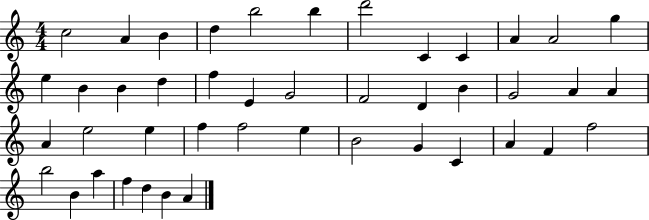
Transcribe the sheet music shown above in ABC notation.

X:1
T:
M:4/4
L:1/8
K:C
c4 A2 B2 | d2 b4 b2 | d'4 C2 C2 | A2 A4 g2 |
e2 B2 B2 d2 | f2 E2 G4 | F4 D2 B2 | G4 A2 A2 |
A2 e4 e2 | f2 f4 e2 | B4 G2 C2 | A2 F2 f4 |
b4 B2 a2 | f2 d2 B2 A2 |]